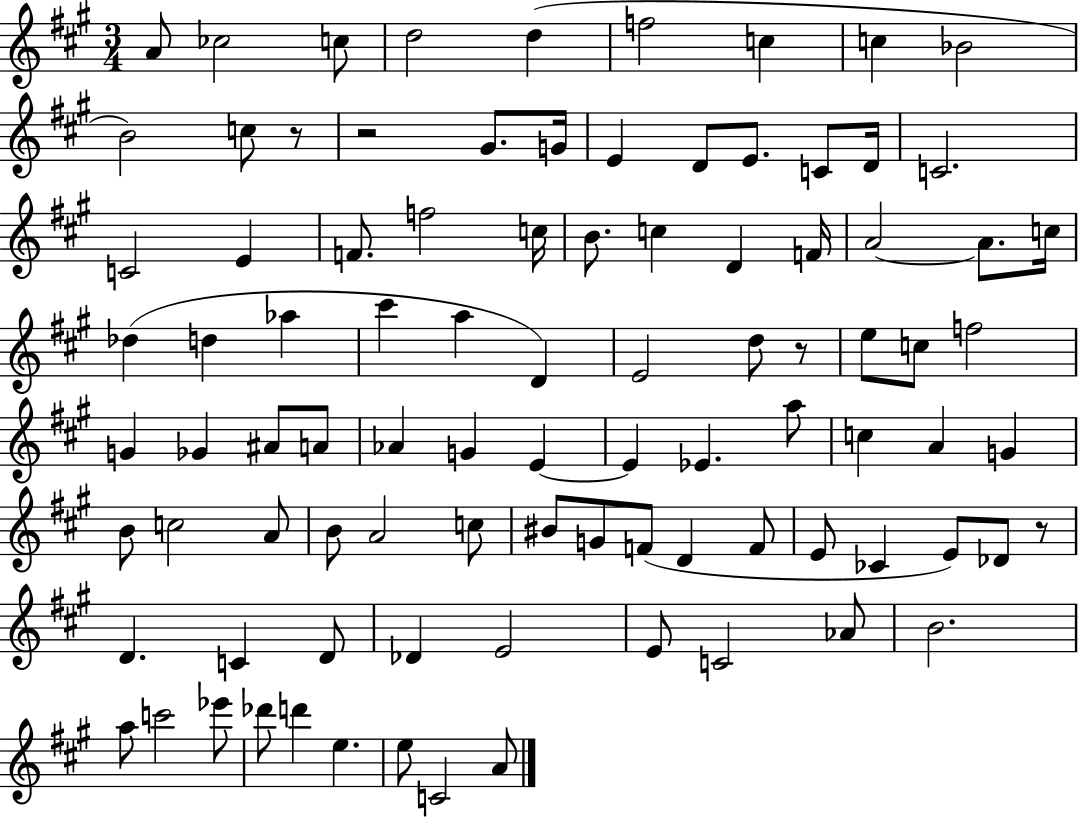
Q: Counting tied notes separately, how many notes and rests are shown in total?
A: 92